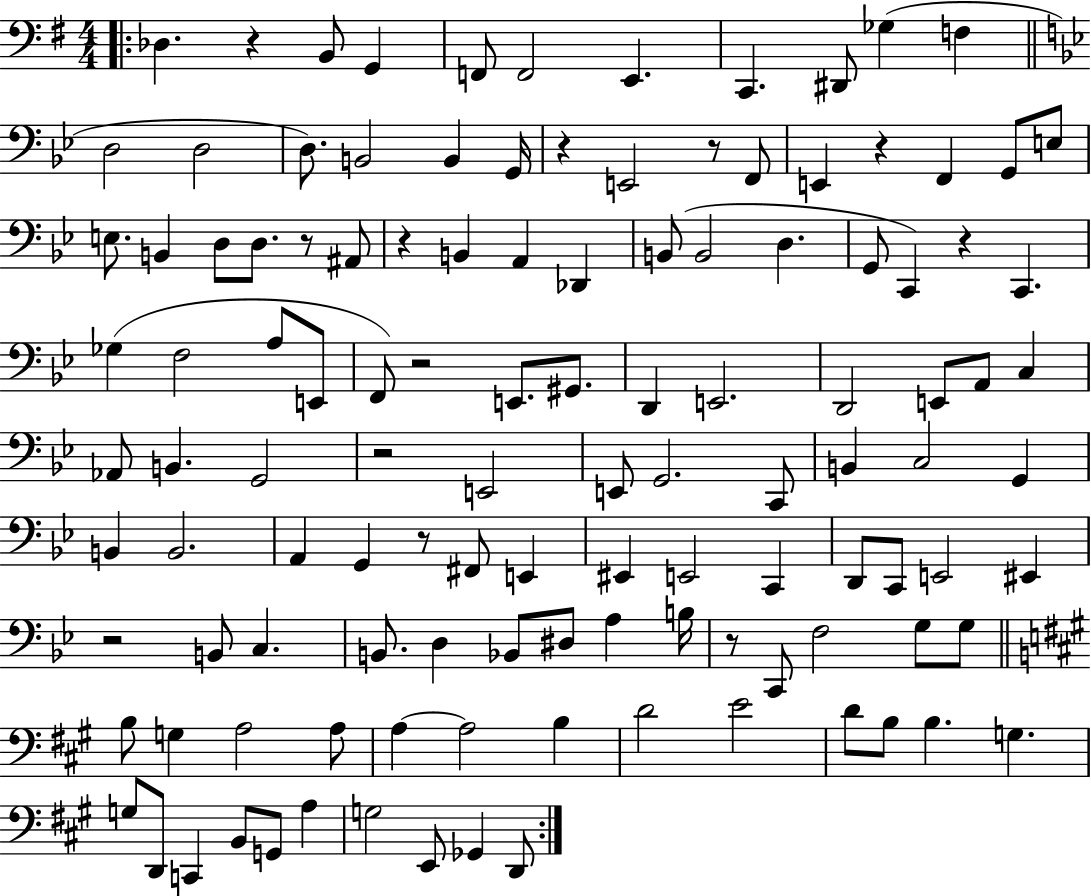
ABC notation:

X:1
T:
M:4/4
L:1/8
K:G clef=bass
|: _D,3 z2 B,, G,,2 | =F,, =F,,4 E,,3 | C,,3 ^D,, (_G,2 =F,2 ||
K:Bb clef=bass
D,4 D,4 | D,3/2) =B,,4 =B,,2 G,,/2 | z2 =E,,4 z F,, | =E,,2 z2 F,,2 G,, =E, |
=E,3/2 =B,,2 D, D,3/2 z ^A,, | z2 =B,,2 A,,2 _D,,2 | (=B,, =B,,4 D,3 | G,, C,,2) z2 C,,3 |
(_G,2 F,4 A, =E,, | F,,) z4 =E,,3/2 ^G,,3/2 | D,,2 =E,,6 | D,,4 =E,, A,, C,2 |
_A,, =B,,3 G,,4 | z4 =E,,4 | =E,, G,,6 C,, | =B,,2 C,4 G,,2 |
=B,,2 =B,,6 | A,,2 G,,2 z ^F,, =E,,2 | ^E,,2 =E,,4 C,,2 | D,, C,, =E,,4 ^E,,2 |
z4 =B,, C,3 | =B,,3/2 D,2 _B,, ^D, A,2 =B,/2 | z C,, F,4 G, G, ||
K:A clef=bass
B, =G,2 A,4 A, | A,2- A,4 B,2 | D4 E4 | D B, B,3 =G,3 |
=G, D,, =C,,2 B,, =G,, A,2 | =G,4 E,, _G,,2 D,, :|